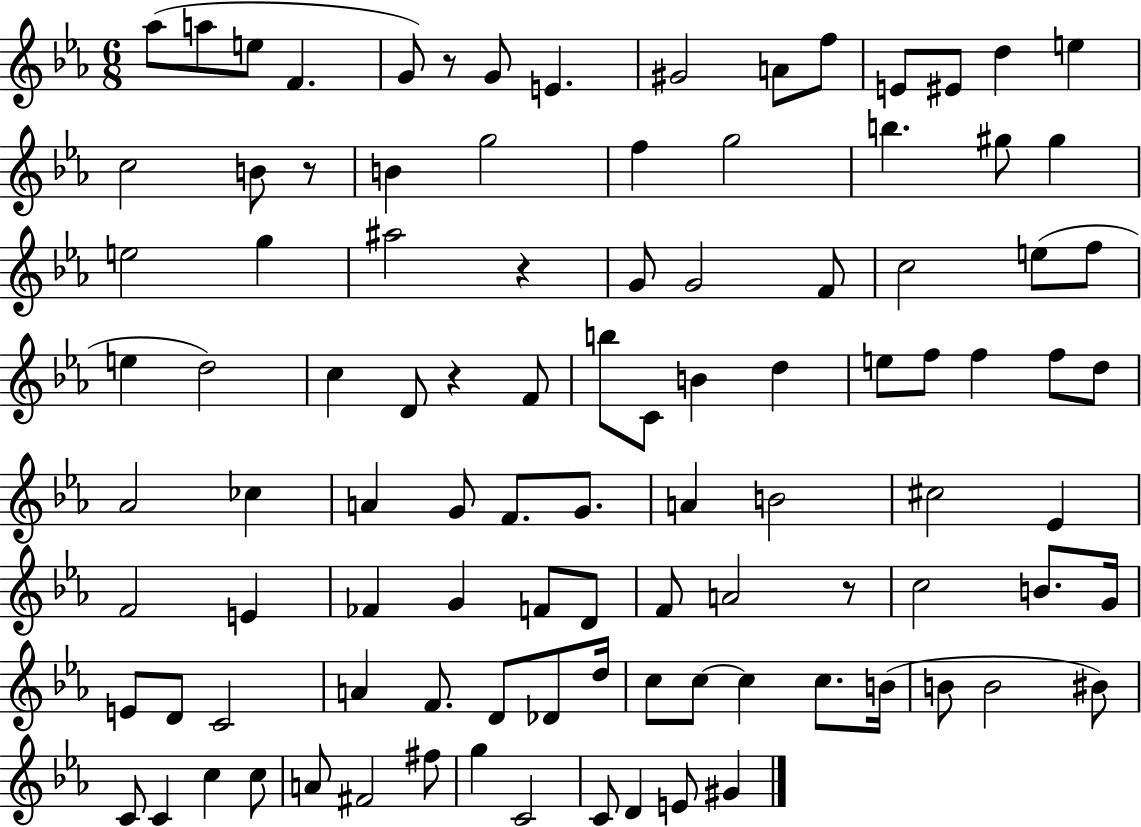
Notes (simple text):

Ab5/e A5/e E5/e F4/q. G4/e R/e G4/e E4/q. G#4/h A4/e F5/e E4/e E#4/e D5/q E5/q C5/h B4/e R/e B4/q G5/h F5/q G5/h B5/q. G#5/e G#5/q E5/h G5/q A#5/h R/q G4/e G4/h F4/e C5/h E5/e F5/e E5/q D5/h C5/q D4/e R/q F4/e B5/e C4/e B4/q D5/q E5/e F5/e F5/q F5/e D5/e Ab4/h Cb5/q A4/q G4/e F4/e. G4/e. A4/q B4/h C#5/h Eb4/q F4/h E4/q Fb4/q G4/q F4/e D4/e F4/e A4/h R/e C5/h B4/e. G4/s E4/e D4/e C4/h A4/q F4/e. D4/e Db4/e D5/s C5/e C5/e C5/q C5/e. B4/s B4/e B4/h B#4/e C4/e C4/q C5/q C5/e A4/e F#4/h F#5/e G5/q C4/h C4/e D4/q E4/e G#4/q